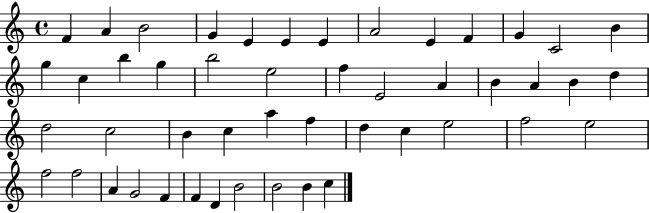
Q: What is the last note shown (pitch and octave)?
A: C5